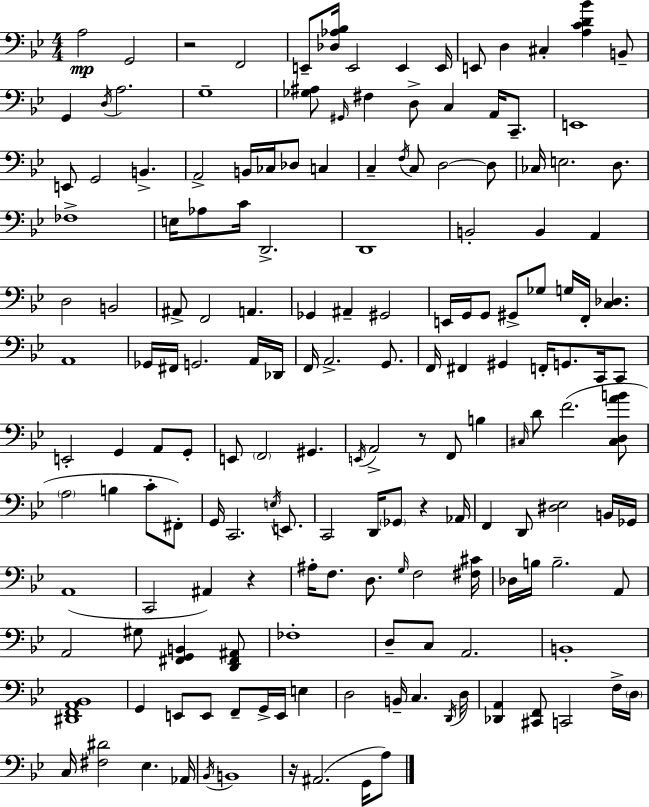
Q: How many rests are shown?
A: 5